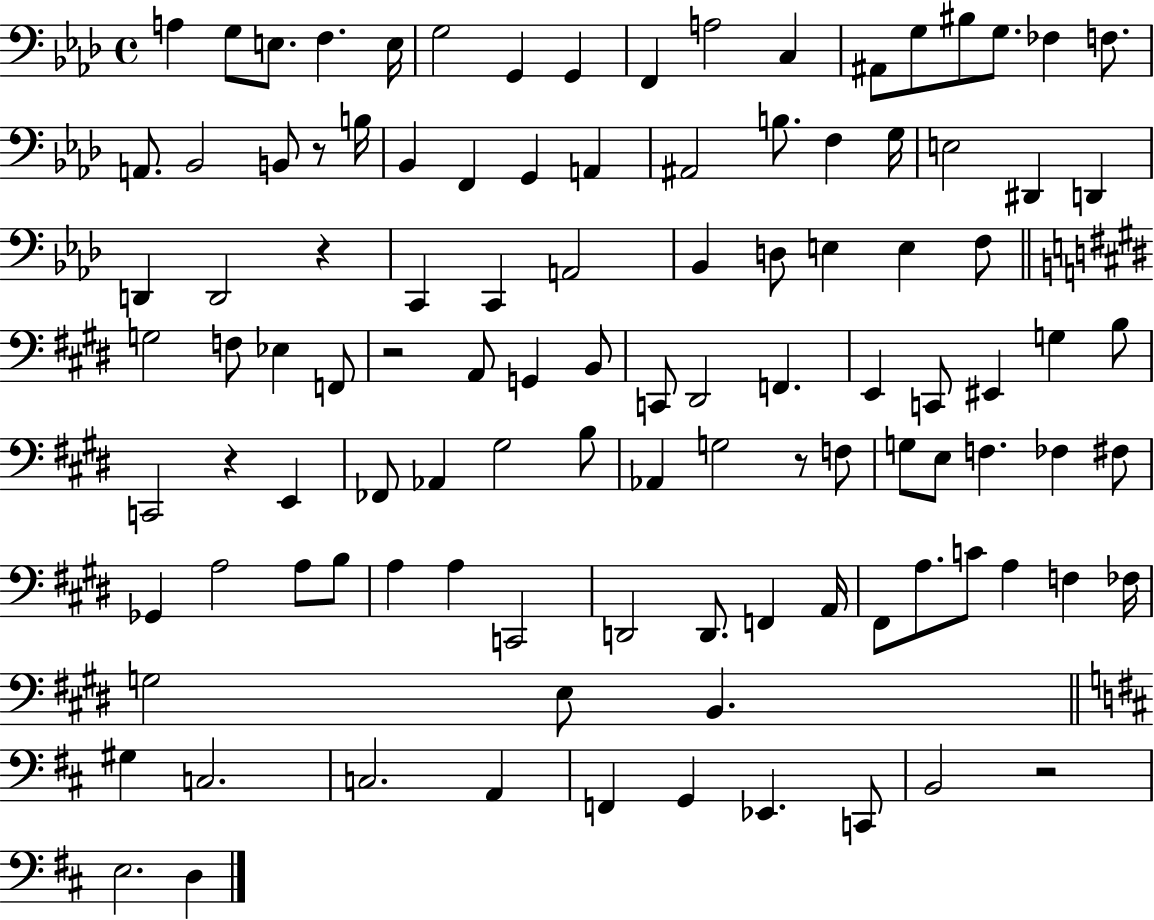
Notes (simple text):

A3/q G3/e E3/e. F3/q. E3/s G3/h G2/q G2/q F2/q A3/h C3/q A#2/e G3/e B#3/e G3/e. Fb3/q F3/e. A2/e. Bb2/h B2/e R/e B3/s Bb2/q F2/q G2/q A2/q A#2/h B3/e. F3/q G3/s E3/h D#2/q D2/q D2/q D2/h R/q C2/q C2/q A2/h Bb2/q D3/e E3/q E3/q F3/e G3/h F3/e Eb3/q F2/e R/h A2/e G2/q B2/e C2/e D#2/h F2/q. E2/q C2/e E#2/q G3/q B3/e C2/h R/q E2/q Fb2/e Ab2/q G#3/h B3/e Ab2/q G3/h R/e F3/e G3/e E3/e F3/q. Fb3/q F#3/e Gb2/q A3/h A3/e B3/e A3/q A3/q C2/h D2/h D2/e. F2/q A2/s F#2/e A3/e. C4/e A3/q F3/q Fb3/s G3/h E3/e B2/q. G#3/q C3/h. C3/h. A2/q F2/q G2/q Eb2/q. C2/e B2/h R/h E3/h. D3/q